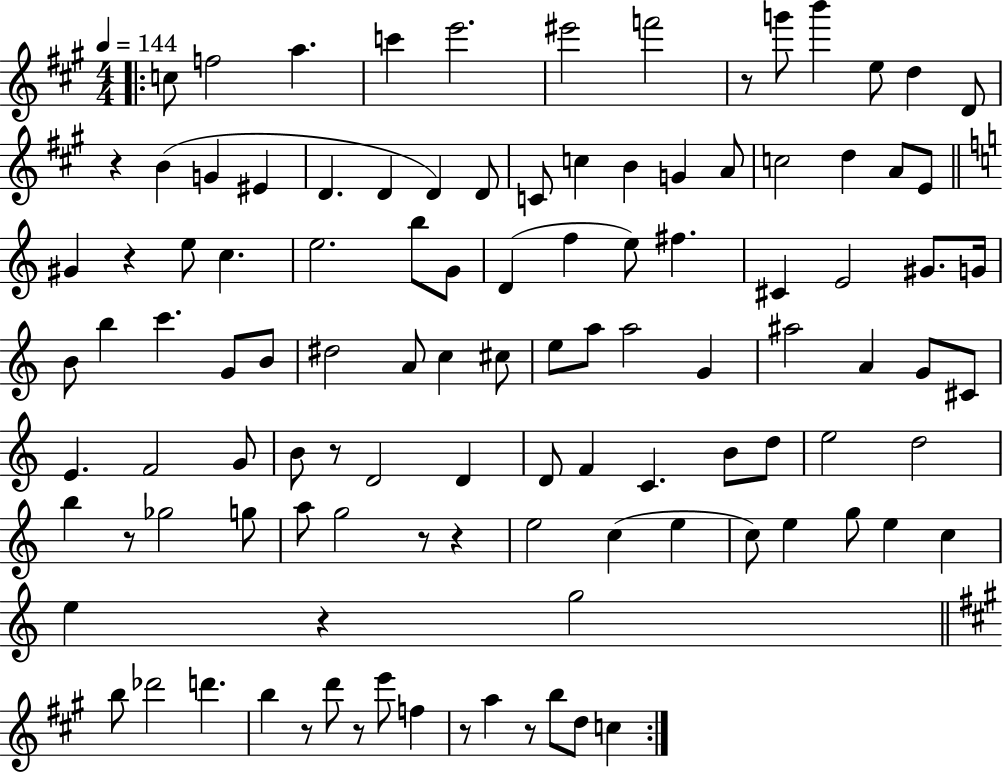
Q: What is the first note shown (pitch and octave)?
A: C5